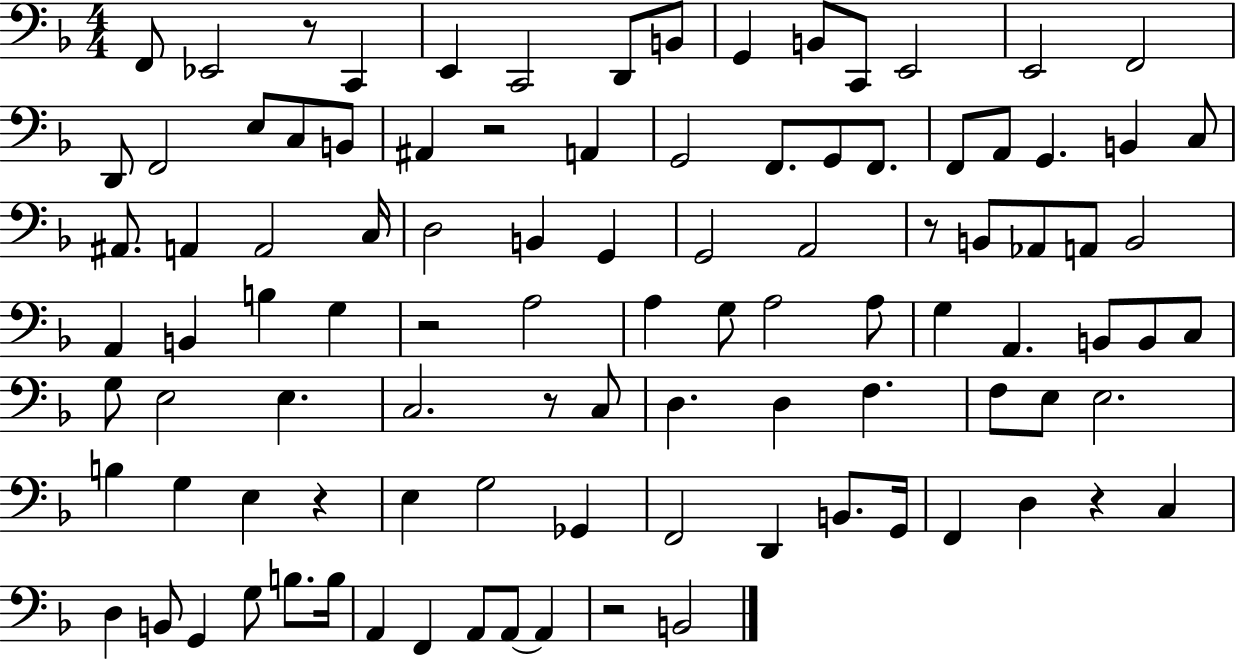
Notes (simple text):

F2/e Eb2/h R/e C2/q E2/q C2/h D2/e B2/e G2/q B2/e C2/e E2/h E2/h F2/h D2/e F2/h E3/e C3/e B2/e A#2/q R/h A2/q G2/h F2/e. G2/e F2/e. F2/e A2/e G2/q. B2/q C3/e A#2/e. A2/q A2/h C3/s D3/h B2/q G2/q G2/h A2/h R/e B2/e Ab2/e A2/e B2/h A2/q B2/q B3/q G3/q R/h A3/h A3/q G3/e A3/h A3/e G3/q A2/q. B2/e B2/e C3/e G3/e E3/h E3/q. C3/h. R/e C3/e D3/q. D3/q F3/q. F3/e E3/e E3/h. B3/q G3/q E3/q R/q E3/q G3/h Gb2/q F2/h D2/q B2/e. G2/s F2/q D3/q R/q C3/q D3/q B2/e G2/q G3/e B3/e. B3/s A2/q F2/q A2/e A2/e A2/q R/h B2/h